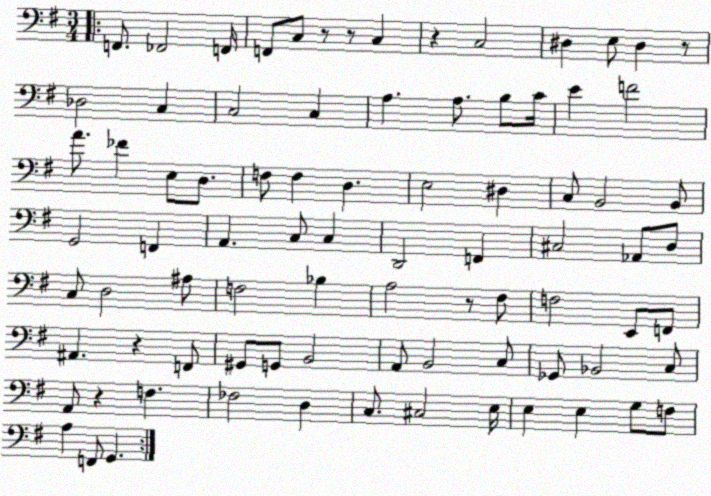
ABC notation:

X:1
T:
M:3/4
L:1/8
K:G clef=bass
|: =F,,3/2 _F,,4 =F,,/2 | =F,, C, z z C,2 | z2 C,4 | ^D,2 E, ^D,2 z |
_D,4 C,2 | C,4 C,2 | A,3 A,3/2 B, C/2 | E2 =F4 |
A3/2 _F2 E, D,3/2 | =F, =F,2 D,3 | E,4 ^D,2 | C, B,,4 B,, |
G,,4 =F,,2 | A,,3 C, C,2 | D,,4 =F,,2 | ^C,4 _A,, D, |
C, D,4 ^A, | =F,4 _B,2 | A,4 z F, | =F,4 E,, =F,, |
^A,,3 z2 =F,, | ^G,, =G,, B,,4 | A,, B,,4 C, | _G,, _B,,4 C, |
A,, z2 =F,3 | _F,4 D,2 | C,3/2 ^C,4 E,/2 | E,2 E,2 G, =F, |
A,2 =F,, G,,3 :|